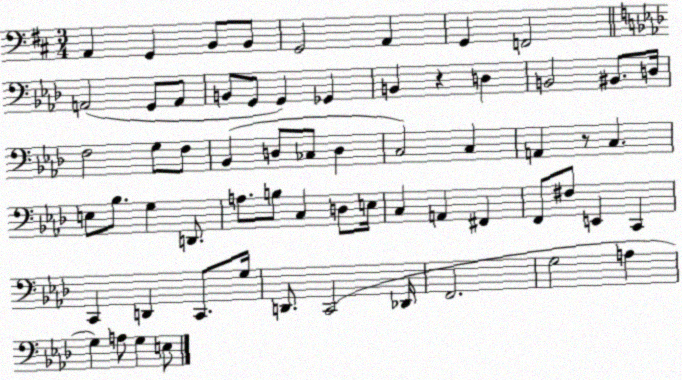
X:1
T:
M:3/4
L:1/8
K:D clef=bass
A,,2 G,,2 B,, B,, | G,,4 A,,2 | G,,2 =F,,4 ||
K:Fm clef=bass
(=A,,4 G,, =A,, | =B,, G,, G,,2) _G,,2 | =B,,2 z2 =D,2 | =B,,4 ^B,,3/2 =D,/2 |
F,4 G, F, | (B,,2 =D, _C, =D,2 | C,4) C,2 | =A,,2 z C,3 |
=E, B,3/2 G,2 =D,,3/2 | =A,3/2 =B, C,2 =D, =E,/2 | C,2 =A,,2 ^F,,2 | F,, ^F, =E,,2 C,,2 |
C,,2 =D,,2 C,,3/2 G,/2 | =D,,3/2 (C,,4 _D,,/2 | F,,6 | G,4 =A,2 |
G,2) =A, G,2 =E, |]